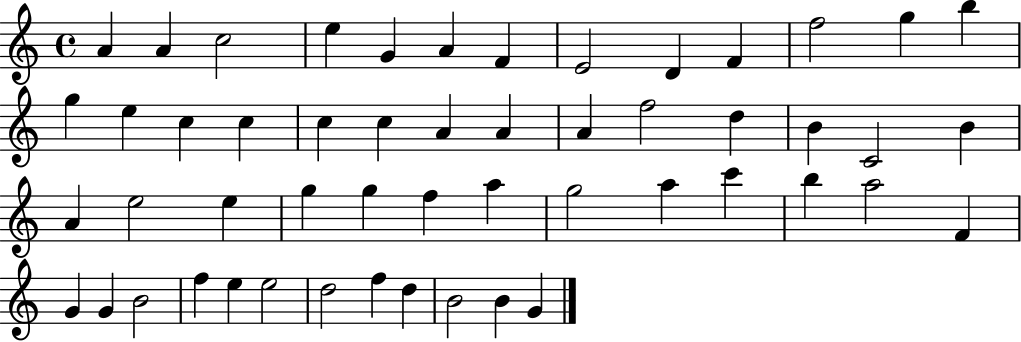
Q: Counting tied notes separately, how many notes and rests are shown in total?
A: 52